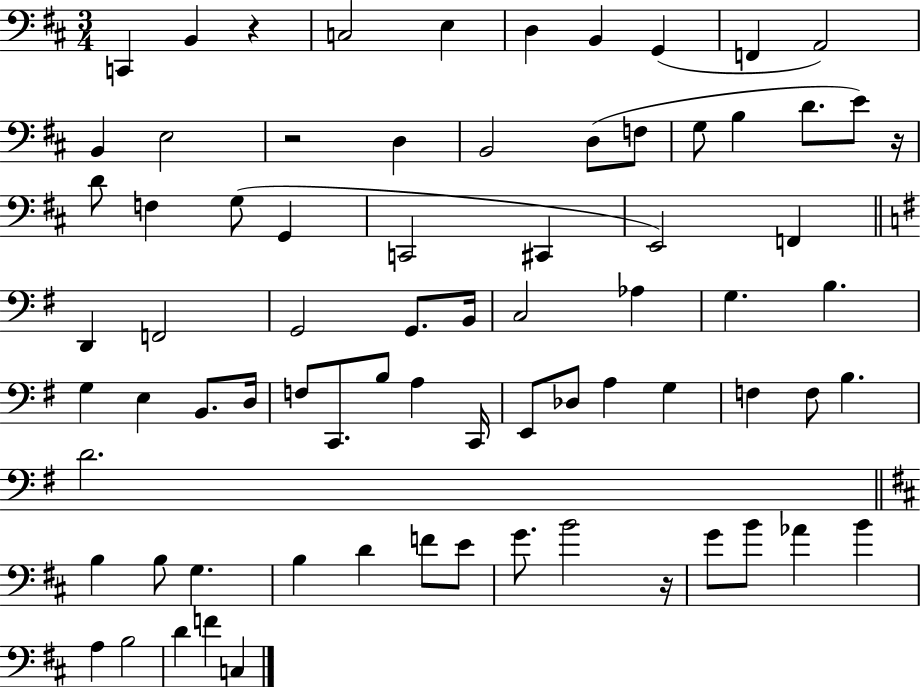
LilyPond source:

{
  \clef bass
  \numericTimeSignature
  \time 3/4
  \key d \major
  c,4 b,4 r4 | c2 e4 | d4 b,4 g,4( | f,4 a,2) | \break b,4 e2 | r2 d4 | b,2 d8( f8 | g8 b4 d'8. e'8) r16 | \break d'8 f4 g8( g,4 | c,2 cis,4 | e,2) f,4 | \bar "||" \break \key g \major d,4 f,2 | g,2 g,8. b,16 | c2 aes4 | g4. b4. | \break g4 e4 b,8. d16 | f8 c,8. b8 a4 c,16 | e,8 des8 a4 g4 | f4 f8 b4. | \break d'2. | \bar "||" \break \key d \major b4 b8 g4. | b4 d'4 f'8 e'8 | g'8. b'2 r16 | g'8 b'8 aes'4 b'4 | \break a4 b2 | d'4 f'4 c4 | \bar "|."
}